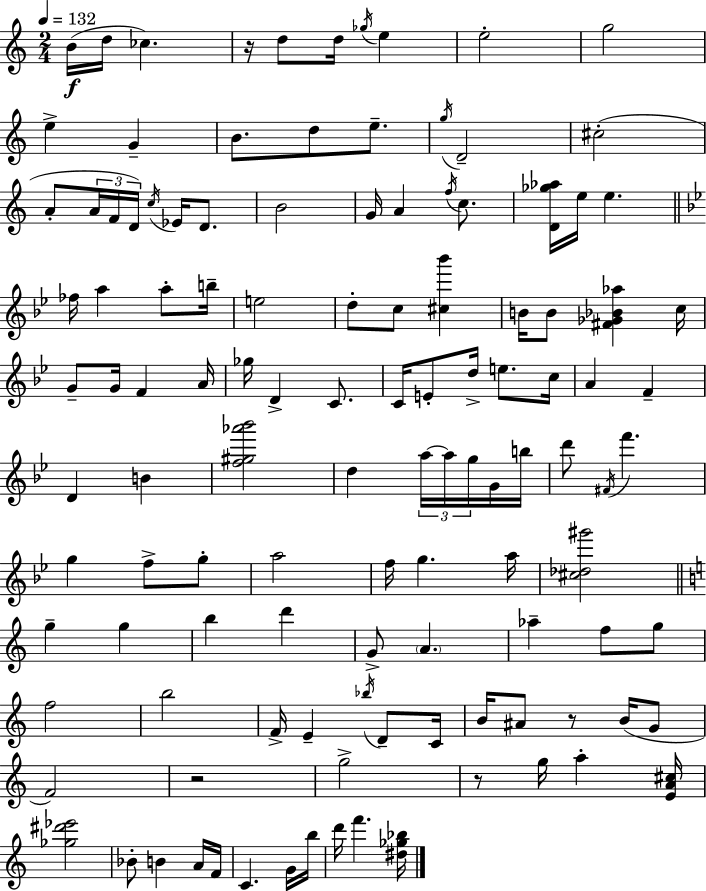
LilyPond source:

{
  \clef treble
  \numericTimeSignature
  \time 2/4
  \key a \minor
  \tempo 4 = 132
  b'16(\f d''16 ces''4.) | r16 d''8 d''16 \acciaccatura { ges''16 } e''4 | e''2-. | g''2 | \break e''4-> g'4-- | b'8. d''8 e''8.-- | \acciaccatura { g''16 } d'2-- | cis''2-.( | \break a'8-. \tuplet 3/2 { a'16 f'16 d'16) } \acciaccatura { c''16 } ees'16 d'8. | b'2 | g'16 a'4 \acciaccatura { f''16 } c''8. | <d' ges'' aes''>16 e''16 e''4. | \break \bar "||" \break \key bes \major fes''16 a''4 a''8-. b''16-- | e''2 | d''8-. c''8 <cis'' bes'''>4 | b'16 b'8 <fis' ges' bes' aes''>4 c''16 | \break g'8-- g'16 f'4 a'16 | ges''16 d'4-> c'8. | c'16 e'8-. d''16-> e''8. c''16 | a'4 f'4-- | \break d'4 b'4 | <f'' gis'' aes''' bes'''>2 | d''4 \tuplet 3/2 { a''16~ a''16 g''16 } g'16 b''16 | d'''8 \acciaccatura { fis'16 } f'''4. | \break g''4 f''8-> g''8-. | a''2 | f''16 g''4. a''16 | <cis'' des'' gis'''>2 | \break \bar "||" \break \key c \major g''4-- g''4 | b''4 d'''4 | g'8-> \parenthesize a'4. | aes''4-- f''8 g''8 | \break f''2 | b''2 | f'16-> e'4-- \acciaccatura { bes''16 } d'8-- c'16 | b'16 ais'8 r8 b'16( g'8 | \break f'2) | r2 | g''2-> | r8 g''16 a''4-. <e' a' cis''>16 | \break <ges'' dis''' ees'''>2 | bes'8-. b'4 a'16 f'16 | c'4. g'16 b''16 | d'''16 f'''4. <dis'' ges'' bes''>16 | \break \bar "|."
}